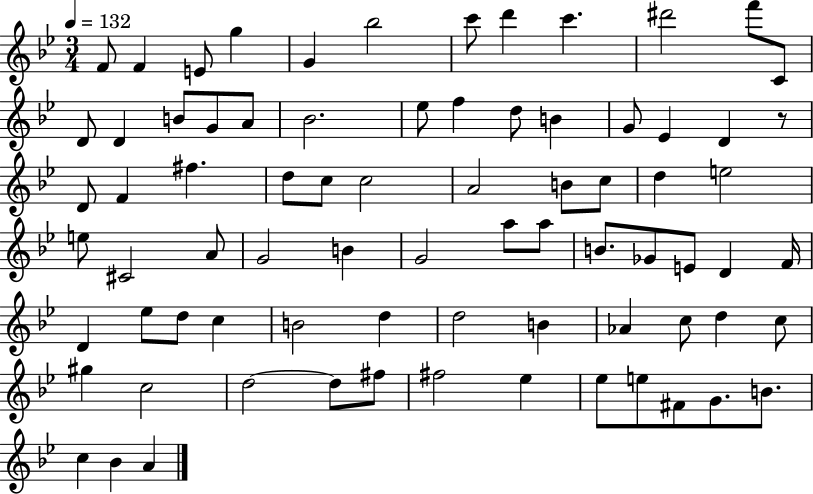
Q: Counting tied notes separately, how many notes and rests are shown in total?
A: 77